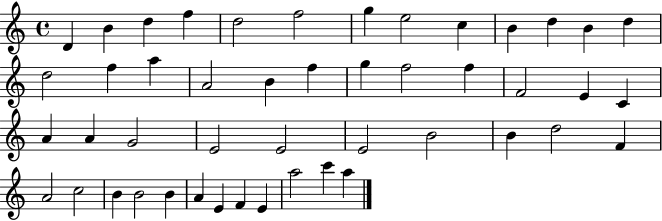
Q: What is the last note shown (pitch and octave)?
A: A5